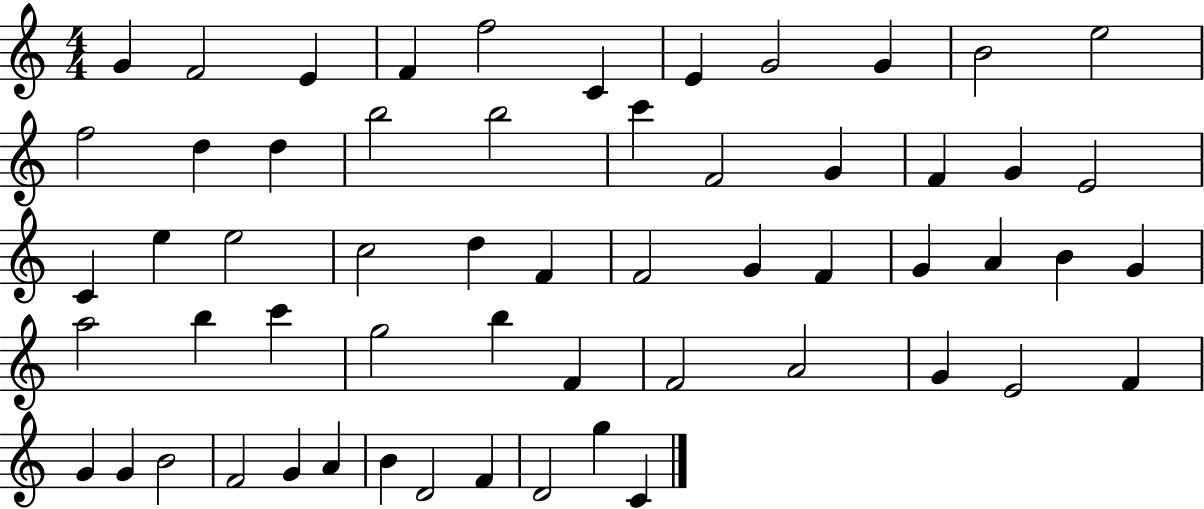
X:1
T:
M:4/4
L:1/8
K:C
G2 F4 E2 | F2 f4 C2 | E2 G4 G2 | B4 e4 |
f4 d2 d2 | b4 b4 | c'2 F4 G2 | F2 G2 E4 |
C2 e2 e4 | c4 d2 F2 | F4 G2 F2 | G2 A2 B2 G2 |
a4 b2 c'2 | g4 b2 F2 | F4 A4 | G2 E4 F2 |
G2 G2 B4 | F4 G2 A2 | B2 D4 F2 | D4 g2 C2 |]